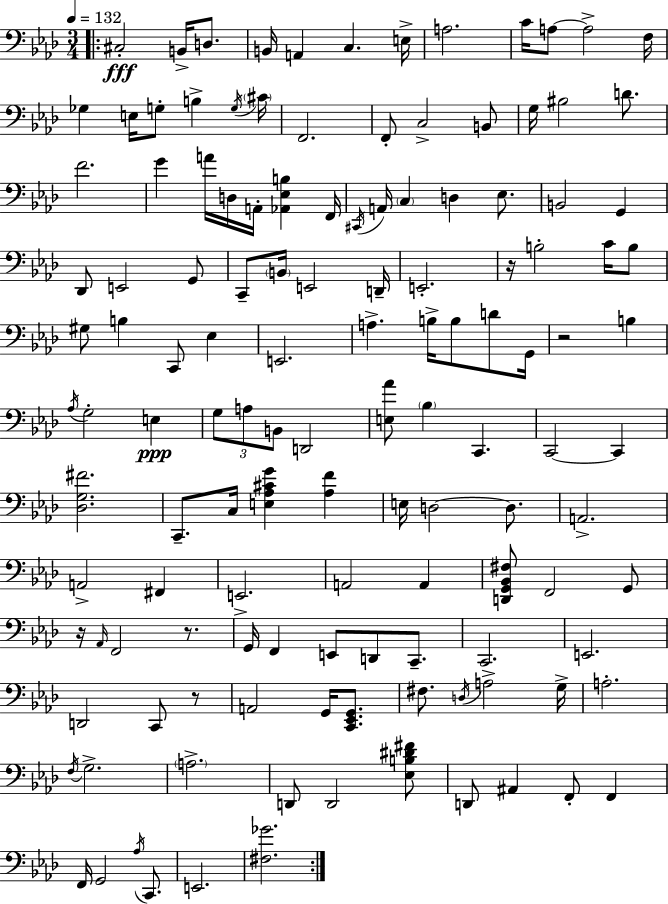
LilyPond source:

{
  \clef bass
  \numericTimeSignature
  \time 3/4
  \key f \minor
  \tempo 4 = 132
  \repeat volta 2 { \bar ".|:" cis2-.\fff b,16-> d8. | b,16 a,4 c4. e16-> | a2. | c'16 a8~ a2-> f16 | \break ges4 e16 g8-. b4-> \acciaccatura { g16 } \parenthesize cis'16 | f,2. | f,8-. c2-> b,8 | g16 bis2 d'8. | \break f'2. | g'4 a'16 d16 a,16-. <aes, ees b>4 f,16 | \acciaccatura { cis,16 } a,16 \parenthesize c4 d4 ees8. | b,2 g,4 | \break des,8 e,2 g,8 | c,8-- \parenthesize b,16 e,2 d,16-- | e,2.-. | r16 b2-. c'16 b8 | \break gis8 b4 c,8 ees4 | e,2. | a4.-> b16-> b8 d'8 g,16 | r2 b4 | \break \acciaccatura { aes16 } g2-. e4\ppp | \tuplet 3/2 { g8 a8 b,8 } d,2 | <e aes'>8 \parenthesize bes4 c,4. | c,2~ c,4 | \break <des g fis'>2. | c,8.-- c16 <e aes cis' g'>4 <aes f'>4 | e16 d2~ d8. | a,2.-> | \break a,2-> fis,4 | e,2.-> | a,2 a,4 | <d, g, bes, fis>8 f,2 g,8 | \break r16 \grace { aes,16 } f,2 r8. | g,16 f,4 e,8 d,8 c,8.-- | c,2. | e,2. | \break d,2 c,8 r8 | a,2 g,16 <c, ees, g,>8. | fis8. \acciaccatura { d16 } a2-> g16-> | a2.-. | \break \acciaccatura { f16 } g2.-> | \parenthesize a2.-> | d,8 d,2 <ees b dis' fis'>8 | d,8 ais,4 f,8-. f,4 | \break f,16 g,2 \acciaccatura { aes16 } c,8. | e,2. | <fis ges'>2. | }
}